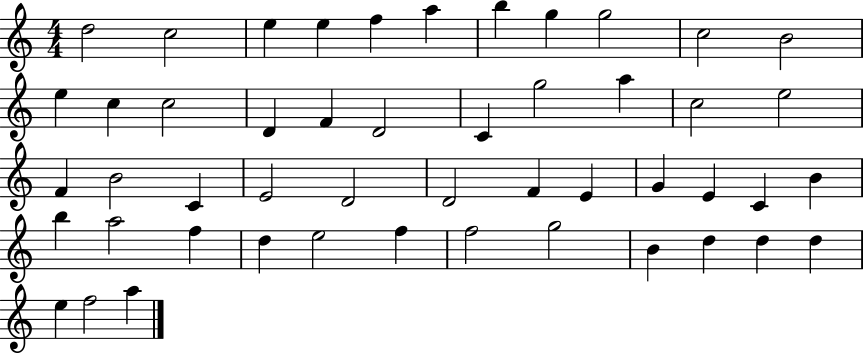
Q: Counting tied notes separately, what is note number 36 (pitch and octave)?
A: A5